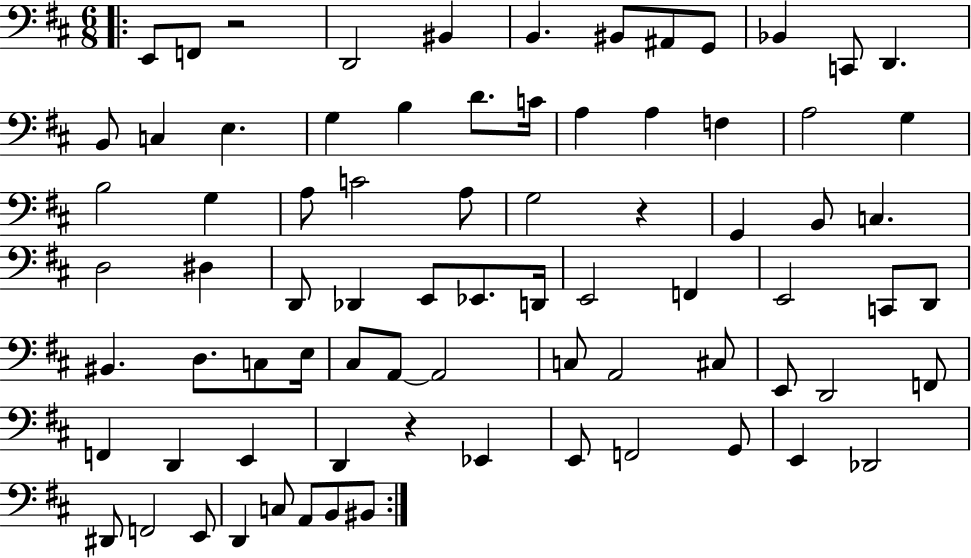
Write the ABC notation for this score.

X:1
T:
M:6/8
L:1/8
K:D clef=bass
|: E,, =F,, z4 | D,,4 ^B,,2 | B,,3 ^B,, ^A,, G,, | _B,,2 =C,, D,,3 |
B,, =C,2 E,3 | G,2 B,2 D3/2 =C/2 | A,2 A,2 =F,2 | A,4 G,2 |
B,4 G,2 | A, =C4 A, | G,4 z2 | G,,2 B,, =C,3 |
D,4 ^D,2 | D,, _D,,2 E,, _E,,3/2 =D,,/2 | E,,4 =F,,2 | E,,4 =C,, D,, |
^B,,3 D,3/2 =C, E,/2 | C, A,,- A,,4 | =C, A,,4 ^C, | E,, D,,4 =F,, |
=F,,2 D,,2 E,,2 | D,,2 z2 _E,,2 | E,, =F,,4 G,, | E,,2 _D,,4 |
^D,, =F,,4 E,, | D,,2 =C, A,, B,, ^B,, :|